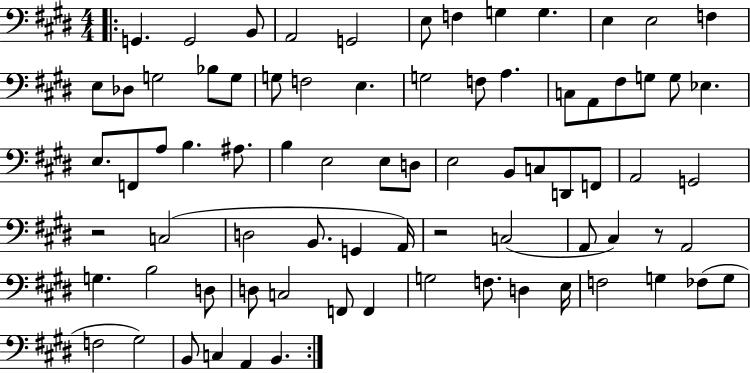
G2/q. G2/h B2/e A2/h G2/h E3/e F3/q G3/q G3/q. E3/q E3/h F3/q E3/e Db3/e G3/h Bb3/e G3/e G3/e F3/h E3/q. G3/h F3/e A3/q. C3/e A2/e F#3/e G3/e G3/e Eb3/q. E3/e. F2/e A3/e B3/q. A#3/e. B3/q E3/h E3/e D3/e E3/h B2/e C3/e D2/e F2/e A2/h G2/h R/h C3/h D3/h B2/e. G2/q A2/s R/h C3/h A2/e C#3/q R/e A2/h G3/q. B3/h D3/e D3/e C3/h F2/e F2/q G3/h F3/e. D3/q E3/s F3/h G3/q Fb3/e G3/e F3/h G#3/h B2/e C3/q A2/q B2/q.